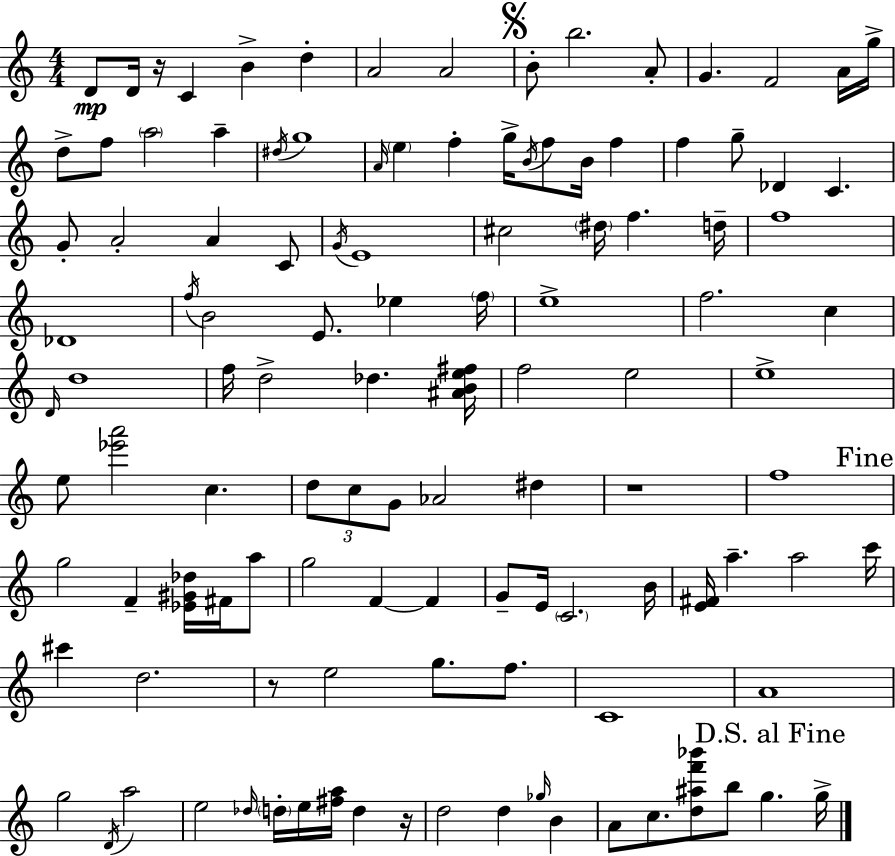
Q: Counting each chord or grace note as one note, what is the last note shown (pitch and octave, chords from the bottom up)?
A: G5